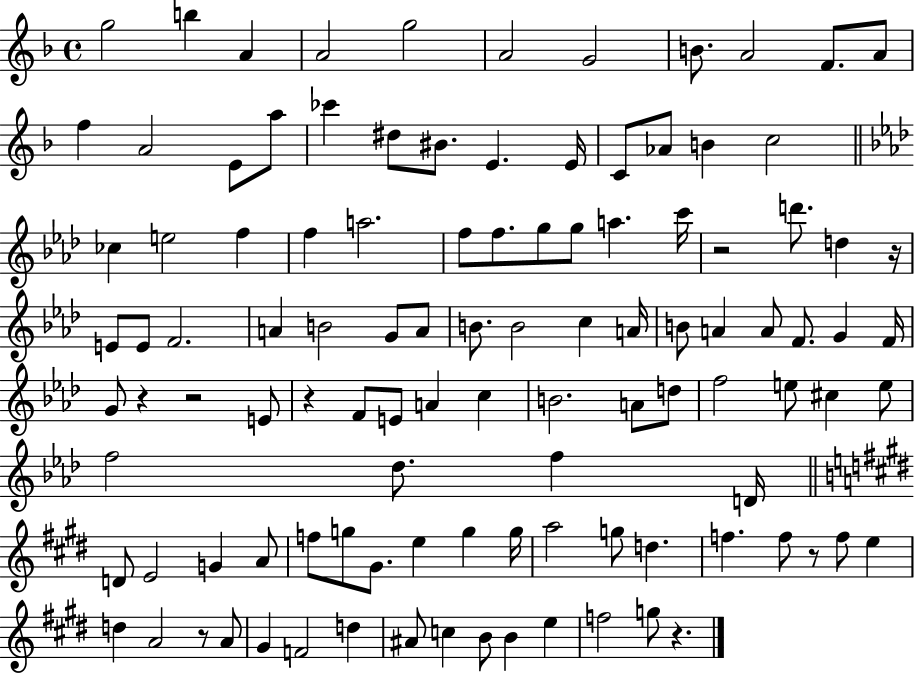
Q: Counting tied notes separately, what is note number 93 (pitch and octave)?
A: F4